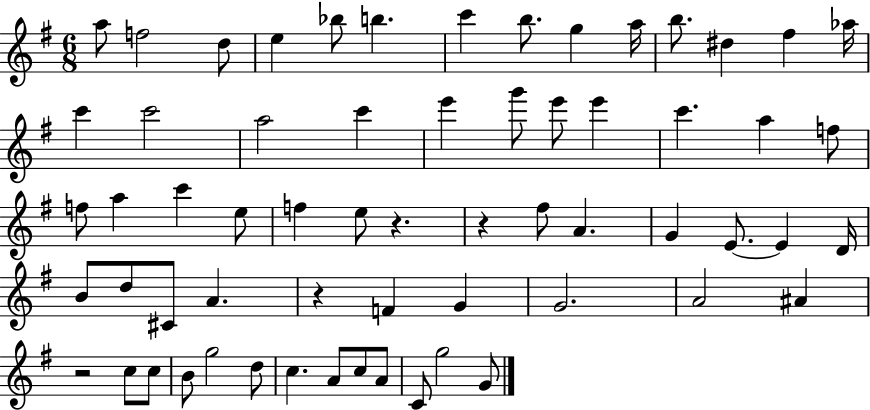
{
  \clef treble
  \numericTimeSignature
  \time 6/8
  \key g \major
  a''8 f''2 d''8 | e''4 bes''8 b''4. | c'''4 b''8. g''4 a''16 | b''8. dis''4 fis''4 aes''16 | \break c'''4 c'''2 | a''2 c'''4 | e'''4 g'''8 e'''8 e'''4 | c'''4. a''4 f''8 | \break f''8 a''4 c'''4 e''8 | f''4 e''8 r4. | r4 fis''8 a'4. | g'4 e'8.~ e'4 d'16 | \break b'8 d''8 cis'8 a'4. | r4 f'4 g'4 | g'2. | a'2 ais'4 | \break r2 c''8 c''8 | b'8 g''2 d''8 | c''4. a'8 c''8 a'8 | c'8 g''2 g'8 | \break \bar "|."
}